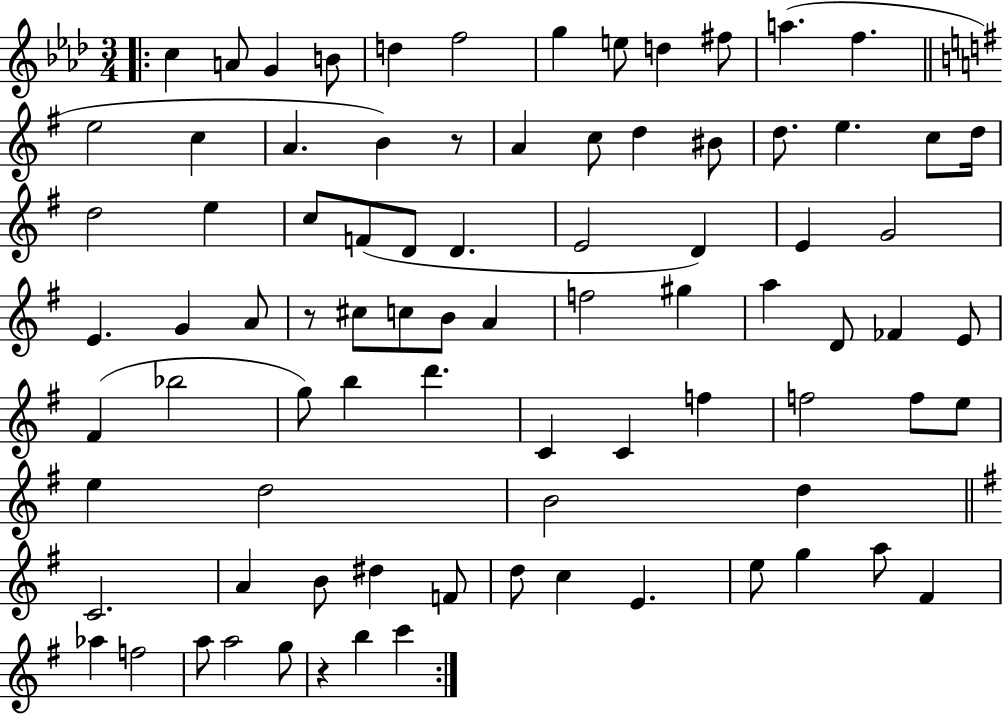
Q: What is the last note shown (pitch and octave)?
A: C6